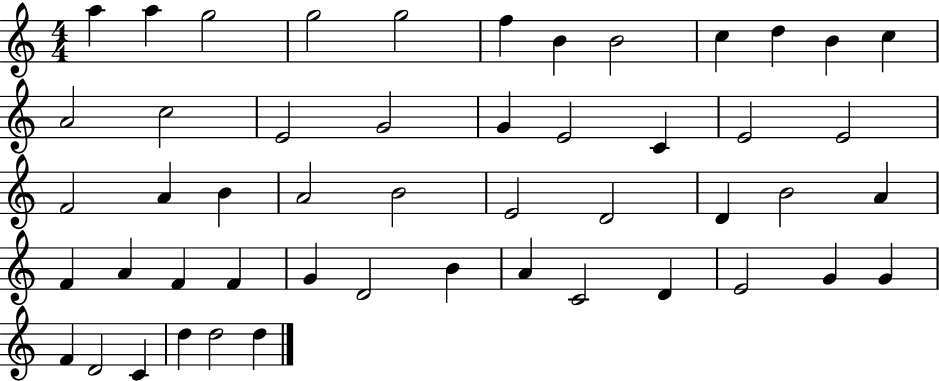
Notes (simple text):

A5/q A5/q G5/h G5/h G5/h F5/q B4/q B4/h C5/q D5/q B4/q C5/q A4/h C5/h E4/h G4/h G4/q E4/h C4/q E4/h E4/h F4/h A4/q B4/q A4/h B4/h E4/h D4/h D4/q B4/h A4/q F4/q A4/q F4/q F4/q G4/q D4/h B4/q A4/q C4/h D4/q E4/h G4/q G4/q F4/q D4/h C4/q D5/q D5/h D5/q